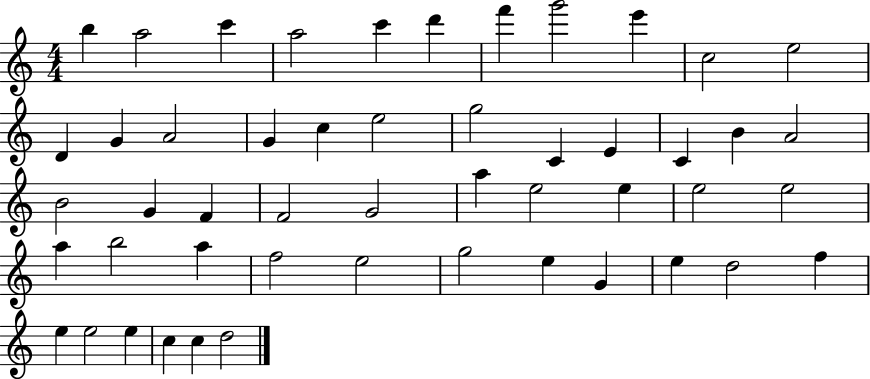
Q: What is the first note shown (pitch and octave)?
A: B5